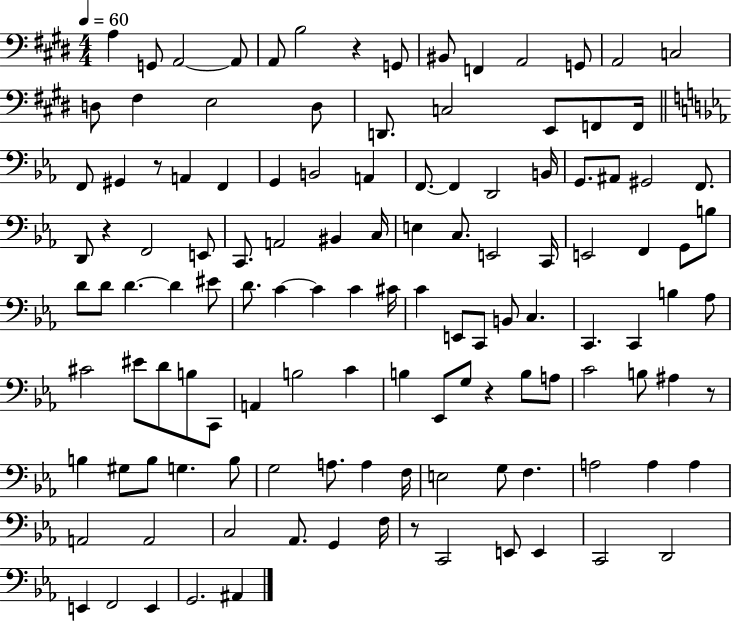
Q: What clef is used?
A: bass